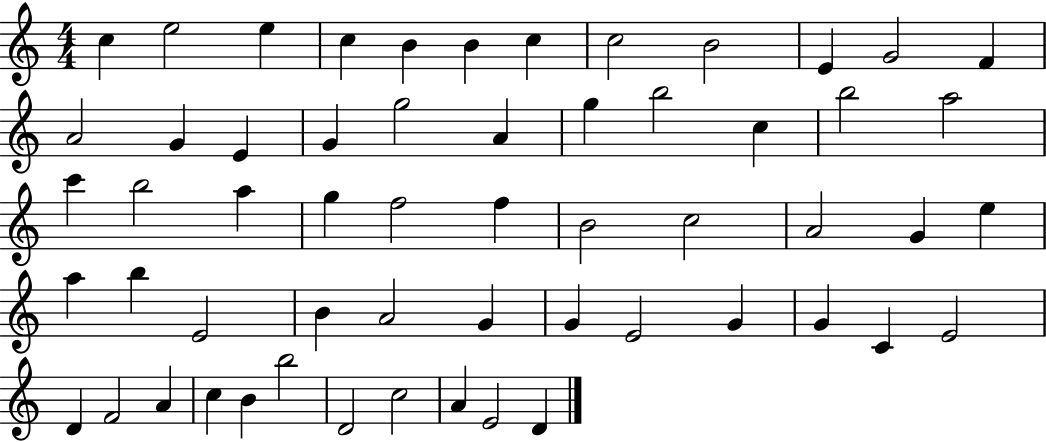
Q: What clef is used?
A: treble